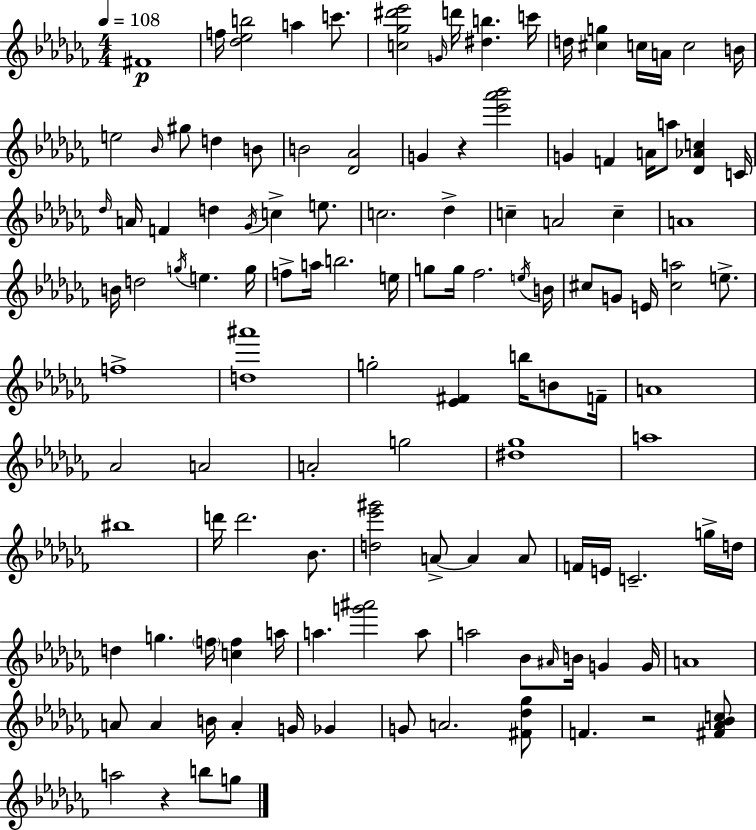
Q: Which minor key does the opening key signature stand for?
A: Ab minor